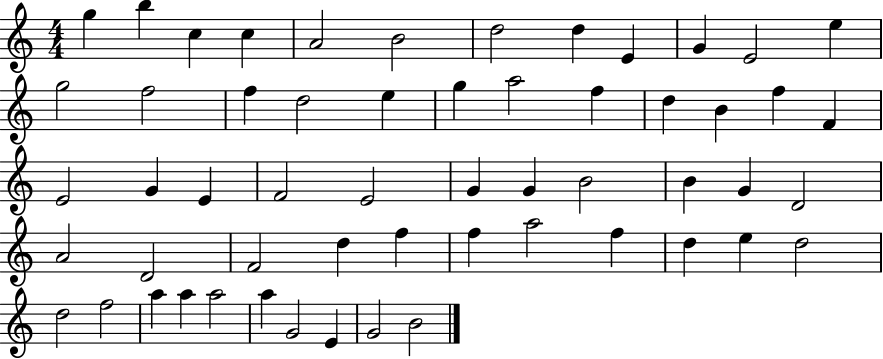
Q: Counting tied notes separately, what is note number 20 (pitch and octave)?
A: F5